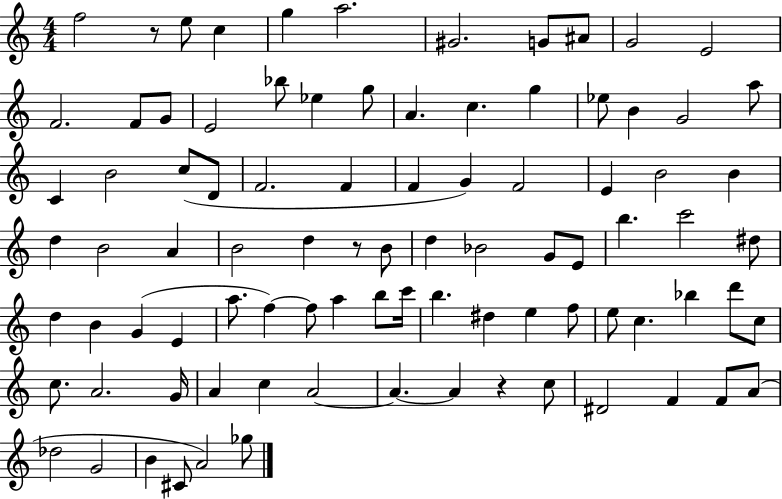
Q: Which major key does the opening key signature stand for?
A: C major